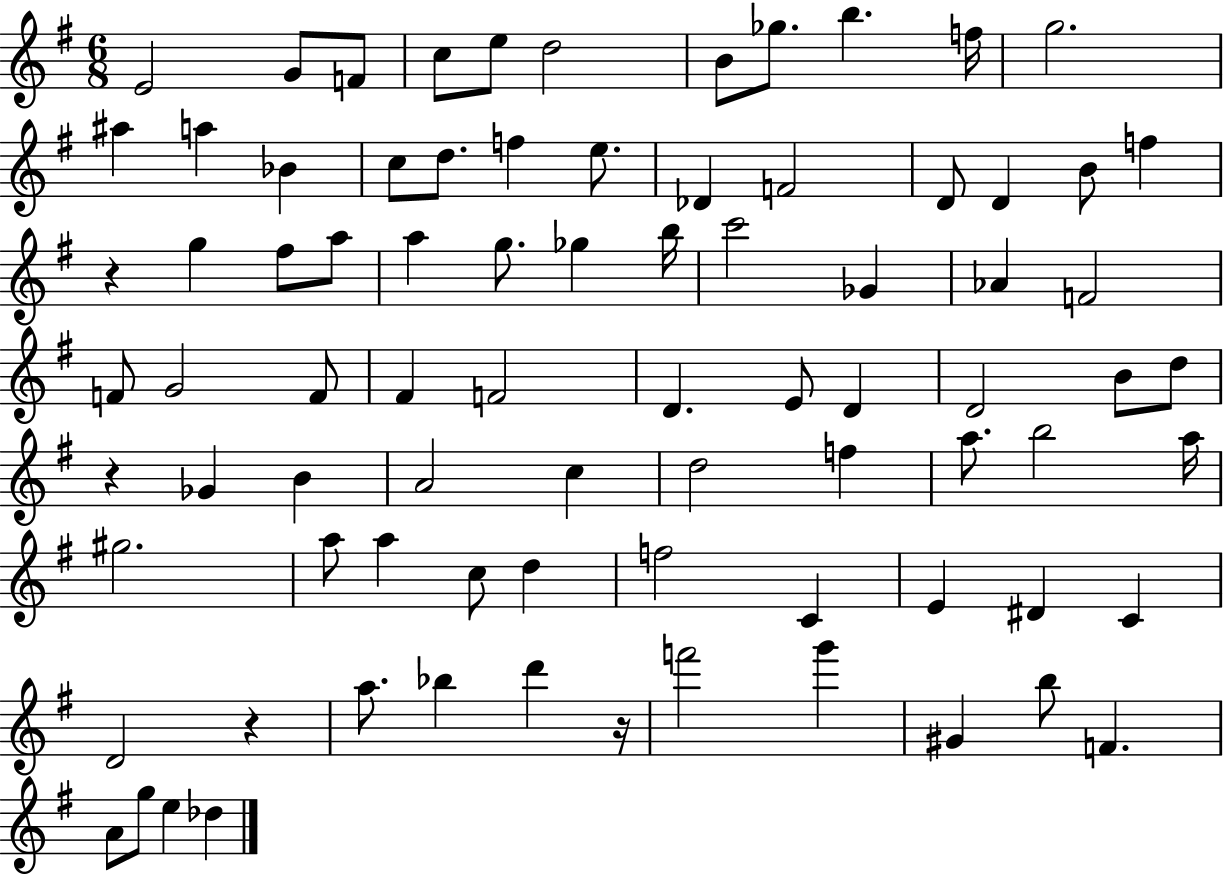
X:1
T:
M:6/8
L:1/8
K:G
E4 G =F | c e d4 | B _g3/2 b3 =f/2 | g6 |
^a2 =a2 _B2 | c d3/2 =f2 e3/2 | _D2 =F4 | D D2 B =f2 |
z2 g2 f a | a2 g3/2 _g2 b/2 | c'4 _G2 | _A2 =F4 |
=F G4 =F | F2 =F4 | D3 E D2 | D4 B d |
z2 _G2 B2 | A4 c2 | d4 =f2 | a3/2 b4 a/2 |
^g6 | a a2 c d2 | =f4 C2 | E2 ^D2 C2 |
D4 z2 | a3/2 _b2 d'2 z/2 | =f'4 g'2 | ^G2 b =F3 |
A g e2 _d2 |]